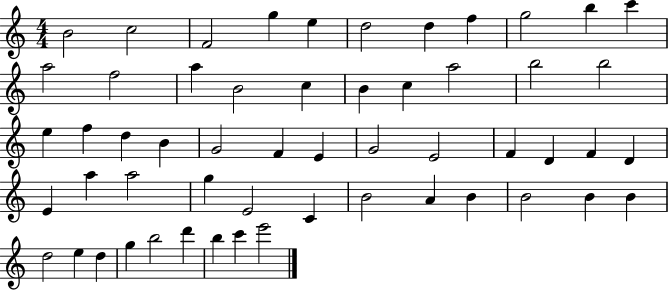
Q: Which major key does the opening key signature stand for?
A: C major